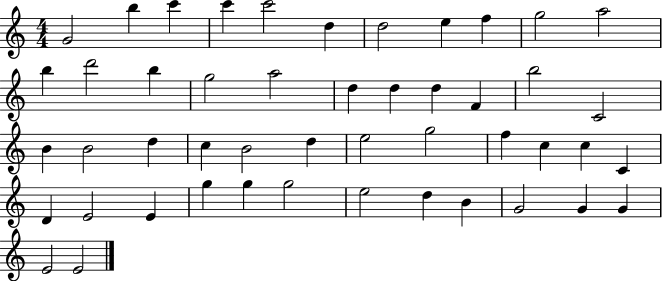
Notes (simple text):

G4/h B5/q C6/q C6/q C6/h D5/q D5/h E5/q F5/q G5/h A5/h B5/q D6/h B5/q G5/h A5/h D5/q D5/q D5/q F4/q B5/h C4/h B4/q B4/h D5/q C5/q B4/h D5/q E5/h G5/h F5/q C5/q C5/q C4/q D4/q E4/h E4/q G5/q G5/q G5/h E5/h D5/q B4/q G4/h G4/q G4/q E4/h E4/h